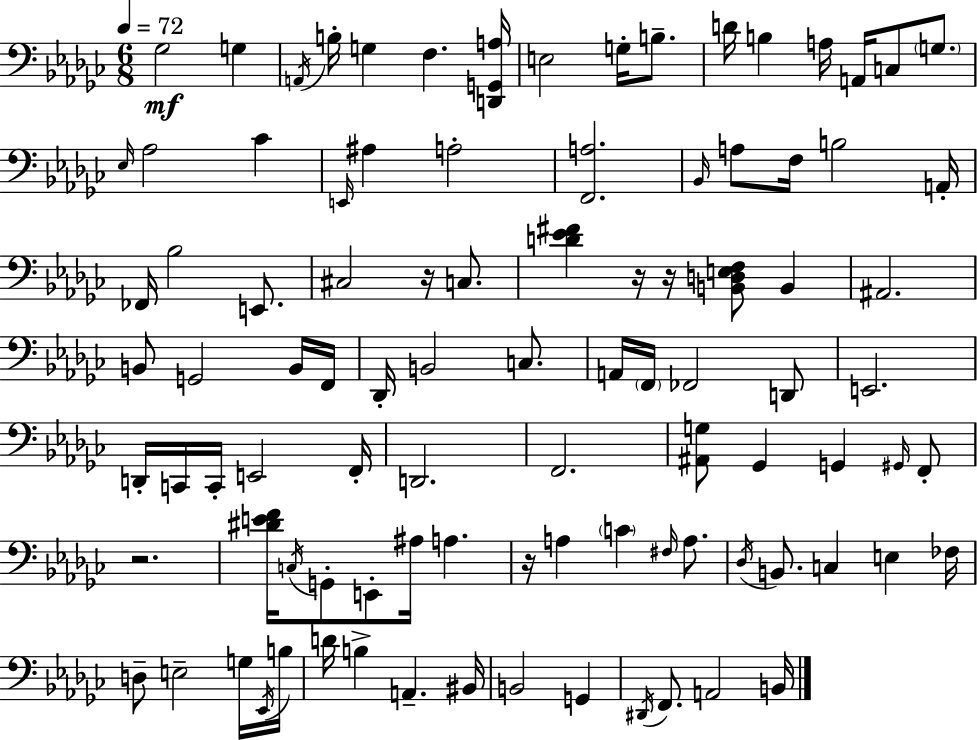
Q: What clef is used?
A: bass